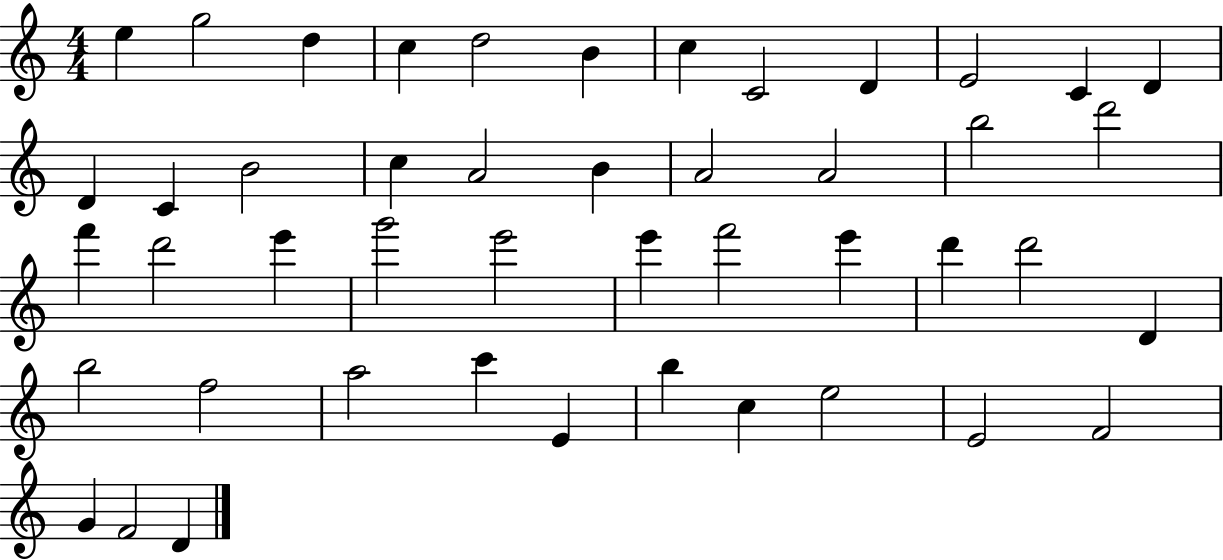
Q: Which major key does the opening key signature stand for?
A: C major